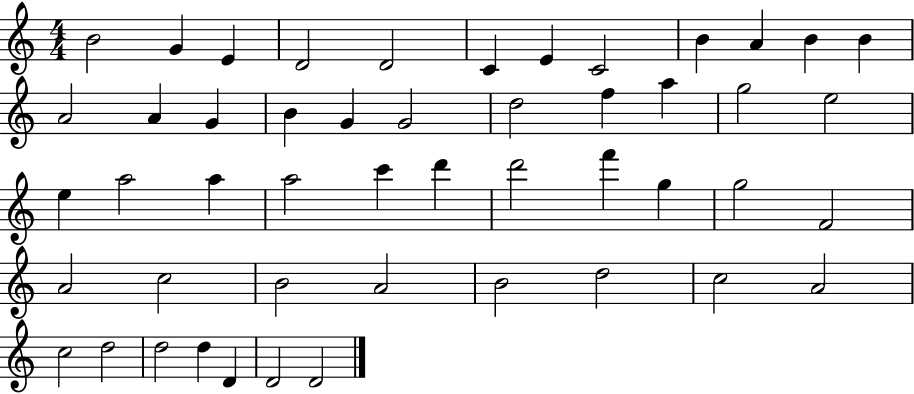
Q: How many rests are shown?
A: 0